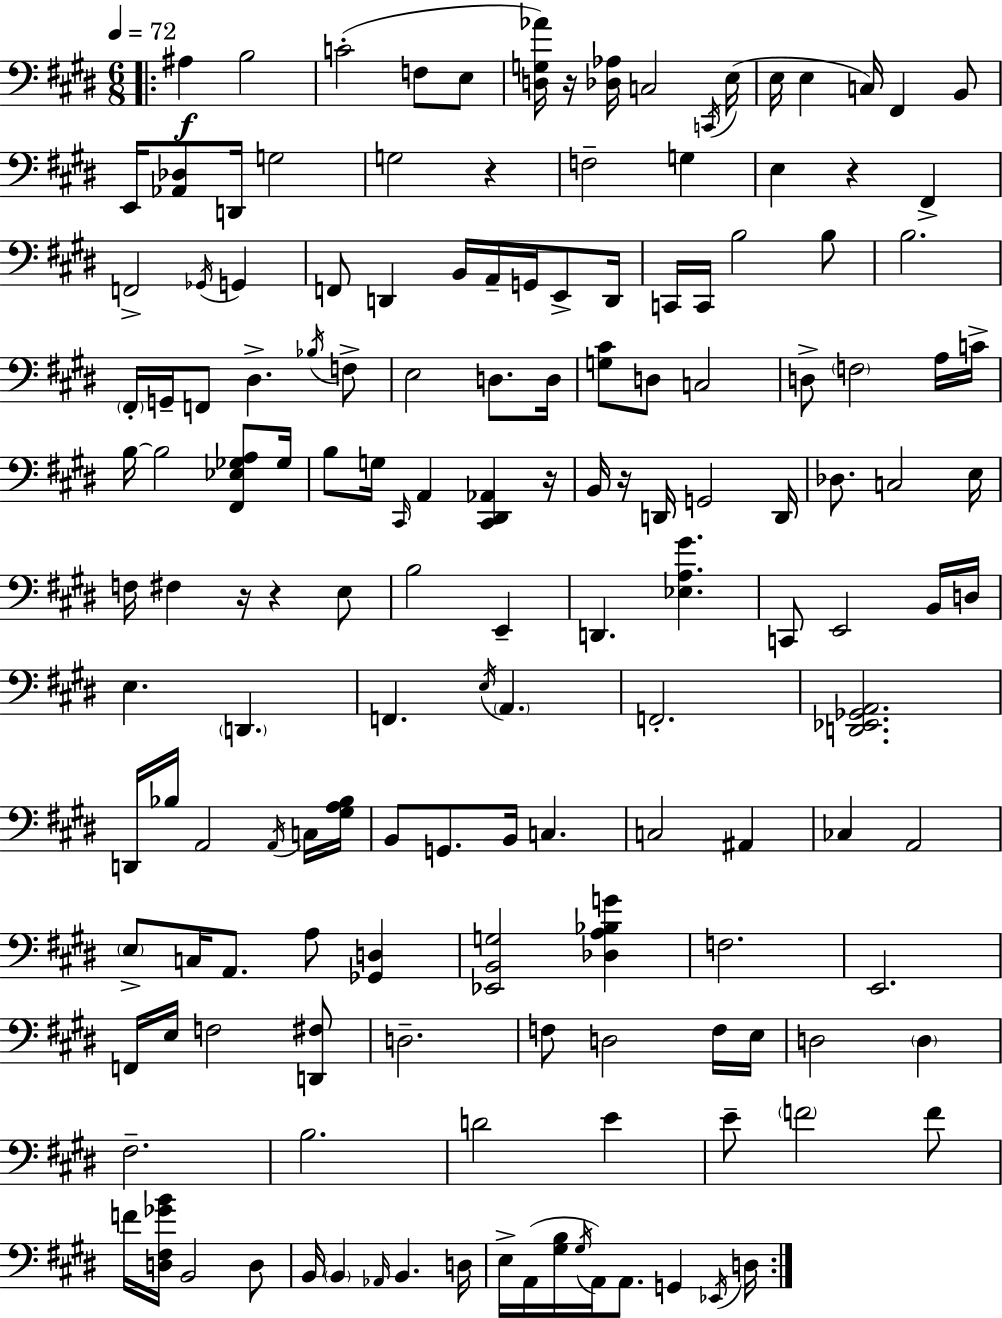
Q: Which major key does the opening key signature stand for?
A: E major